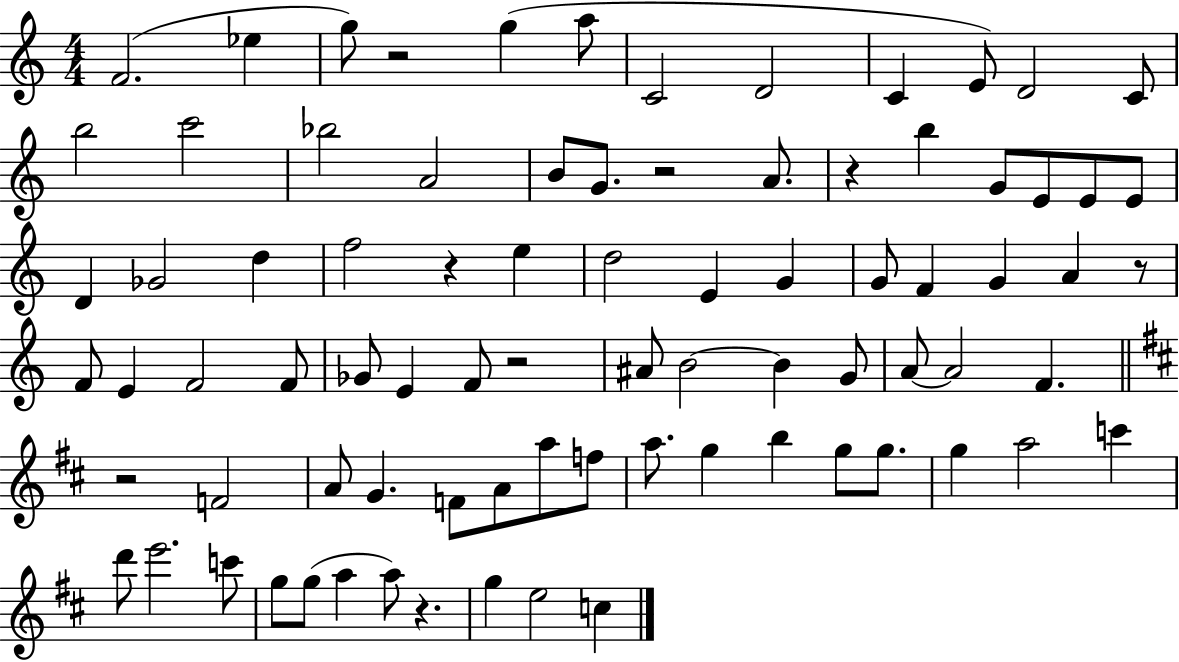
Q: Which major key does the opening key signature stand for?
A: C major